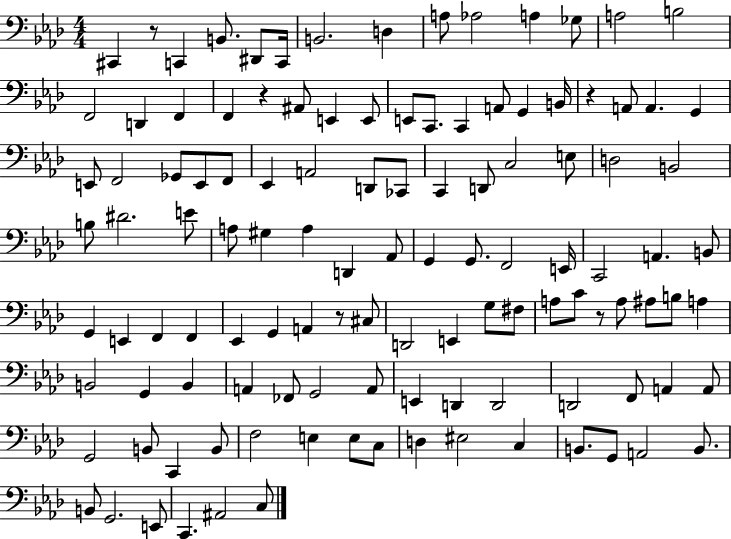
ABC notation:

X:1
T:
M:4/4
L:1/8
K:Ab clef=bass
^C,,2 z =C,,2 =B,,3/2 ^D,, =C,,/2 | =B,,6 =D,2 | =A, _A,4 =A,2 _G, | =A,4 =B,4 |
F,,4 =D,,2 F,,2 | F,,2 z2 ^A,, =E,,2 =E,, | =E,, C,,3/2 C,,2 =A,, G,,2 =B,,/2 | z2 =A,, =A,,3 G,,2 |
=E,, F,,4 _G,, =E,, F,, | E,,2 =A,,4 =D,, _C,, | C,,2 =D,, C,4 =E, | =D,4 =B,,4 |
=B, ^D6 =E | =A, ^G,2 =A,2 =D,,2 _A,, | G,,2 G,,3/2 F,,4 =E,,/2 | C,,4 =A,,3 =B,, |
G,,2 =E,,2 F,,2 F,,2 | E,,2 G,,2 =A,,2 z ^C, | =D,,4 =E,,2 G, ^F, | =A, C z =A, ^A, =B, =A,2 |
=B,,4 G,,2 =B,,2 | =A,,2 _F,, G,,4 =A,, | =E,,2 =D,,2 =D,,4 | =D,,4 F,, =A,,2 =A,, |
G,,4 =B,, C,,2 =B,, | F,4 =E,2 =E, C, | =D,2 ^E,4 C,2 | =B,,3/2 G,, =A,,4 =B,,3/2 |
=B,, G,,6 =E,, | C,,3 ^A,,4 C, |]